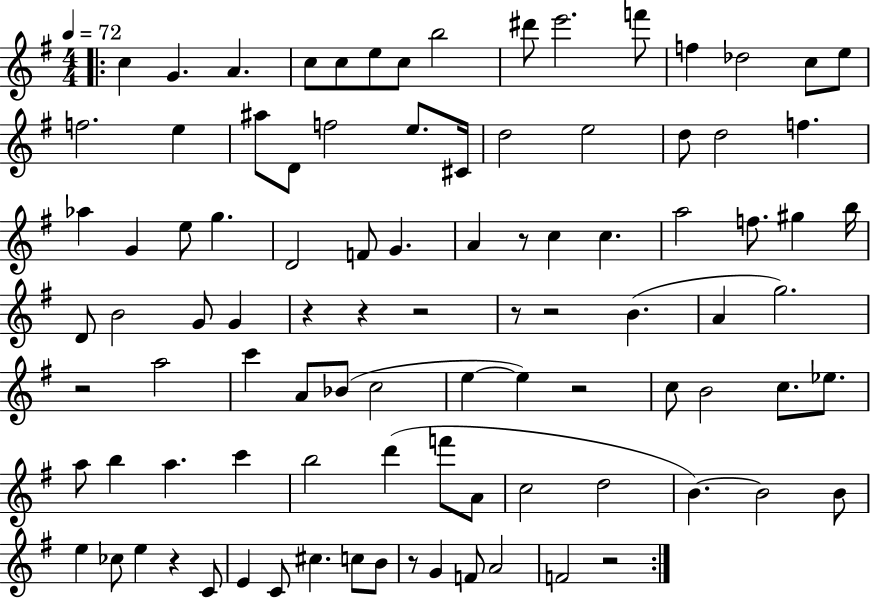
{
  \clef treble
  \numericTimeSignature
  \time 4/4
  \key g \major
  \tempo 4 = 72
  \repeat volta 2 { \bar ".|:" c''4 g'4. a'4. | c''8 c''8 e''8 c''8 b''2 | dis'''8 e'''2. f'''8 | f''4 des''2 c''8 e''8 | \break f''2. e''4 | ais''8 d'8 f''2 e''8. cis'16 | d''2 e''2 | d''8 d''2 f''4. | \break aes''4 g'4 e''8 g''4. | d'2 f'8 g'4. | a'4 r8 c''4 c''4. | a''2 f''8. gis''4 b''16 | \break d'8 b'2 g'8 g'4 | r4 r4 r2 | r8 r2 b'4.( | a'4 g''2.) | \break r2 a''2 | c'''4 a'8 bes'8( c''2 | e''4~ e''4) r2 | c''8 b'2 c''8. ees''8. | \break a''8 b''4 a''4. c'''4 | b''2 d'''4( f'''8 a'8 | c''2 d''2 | b'4.~) b'2 b'8 | \break e''4 ces''8 e''4 r4 c'8 | e'4 c'8 cis''4. c''8 b'8 | r8 g'4 f'8 a'2 | f'2 r2 | \break }
}